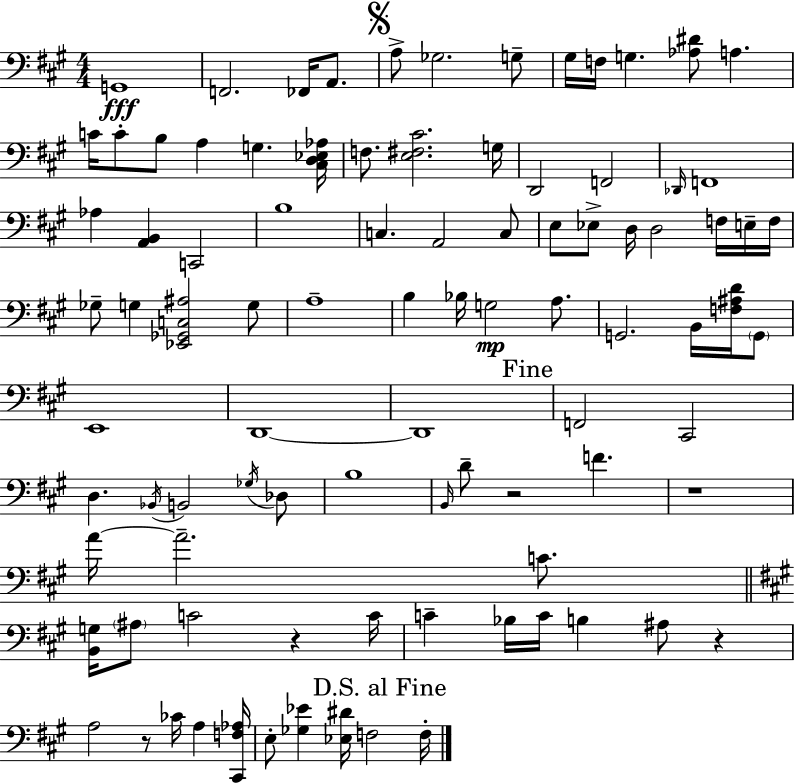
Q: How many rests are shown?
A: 5